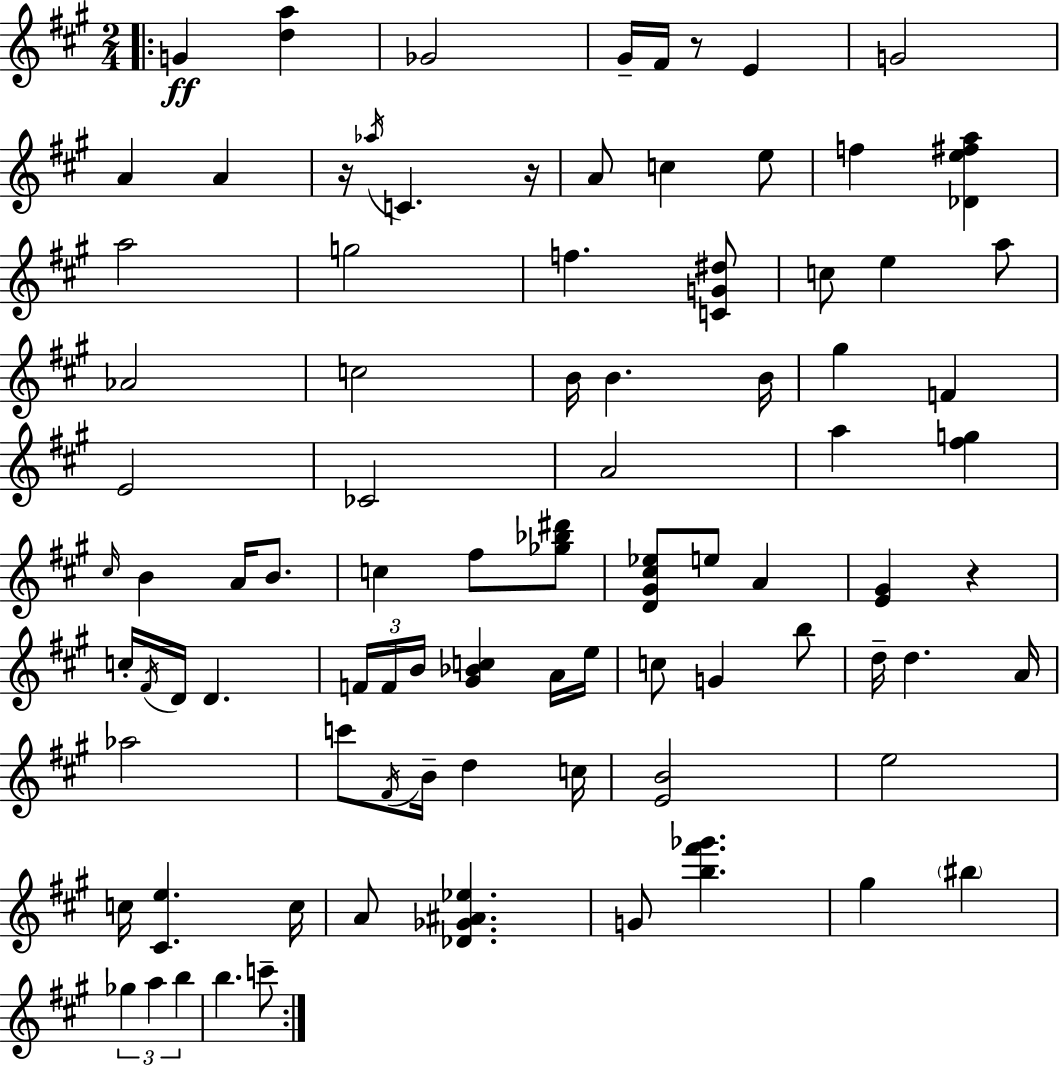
X:1
T:
M:2/4
L:1/8
K:A
|: !ff!=G2 [da]2 | _G4 | !tenuto!G/2 F/2 z E2 | =G4 |
A2 A2 | z/2 {/_a/2} =C3 z/2 | A =c2 e | =f2 [_De^fa]2 |
a4 | =g4 | =f3 [=C=G^d] | =c e2 a |
_A4 | =c4 | B/2 B3 B/2 | g2 =F2 |
E4 | _C4 | A4 | a2 [f=g]2 |
{c/2} B2 A/2 B3/2 | =c2 f [_g_b^d'] | [DGc_e] =e A2 | [EG]2 z2 |
.=c/2 {/F/2} D/2 D3 | (3=F/2 =F/2 B/2 [G_B=c]2 A/2 e/2 | =c =G2 b | !tenuto!d/2 d3 A/2 |
_a4 | =c' {/F/2} !tenuto!B/2 d2 =c/2 | [EB]4 | e4 |
=c/2 [^Ce]3 =c/2 | A [_D_G^A_e]3 | =G [bf'_g']3 | g2 ^b2 |
(3_g2 a2 b2 | b3 !tenuto!=c' :|